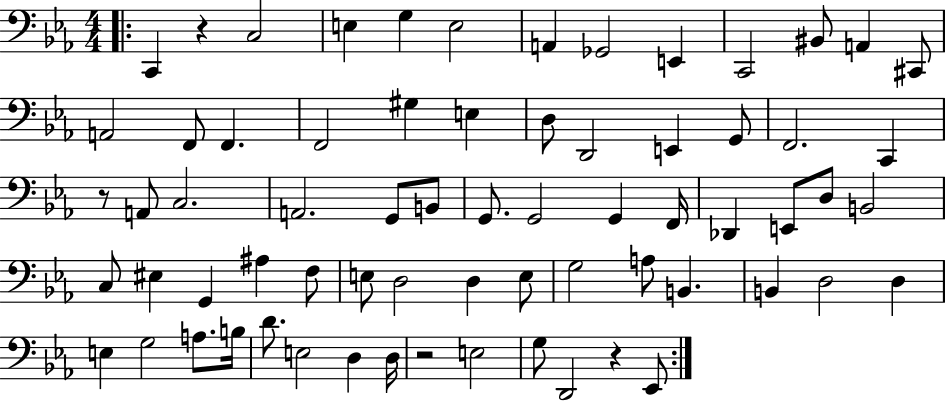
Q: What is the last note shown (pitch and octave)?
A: Eb2